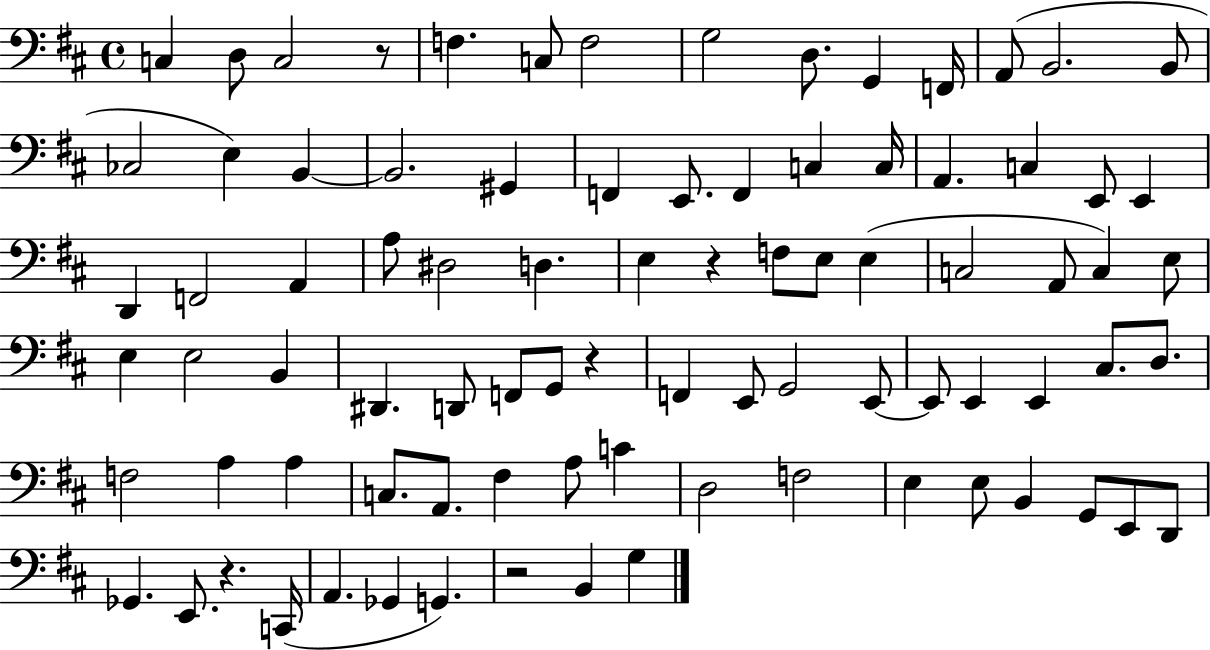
C3/q D3/e C3/h R/e F3/q. C3/e F3/h G3/h D3/e. G2/q F2/s A2/e B2/h. B2/e Cb3/h E3/q B2/q B2/h. G#2/q F2/q E2/e. F2/q C3/q C3/s A2/q. C3/q E2/e E2/q D2/q F2/h A2/q A3/e D#3/h D3/q. E3/q R/q F3/e E3/e E3/q C3/h A2/e C3/q E3/e E3/q E3/h B2/q D#2/q. D2/e F2/e G2/e R/q F2/q E2/e G2/h E2/e E2/e E2/q E2/q C#3/e. D3/e. F3/h A3/q A3/q C3/e. A2/e. F#3/q A3/e C4/q D3/h F3/h E3/q E3/e B2/q G2/e E2/e D2/e Gb2/q. E2/e. R/q. C2/s A2/q. Gb2/q G2/q. R/h B2/q G3/q